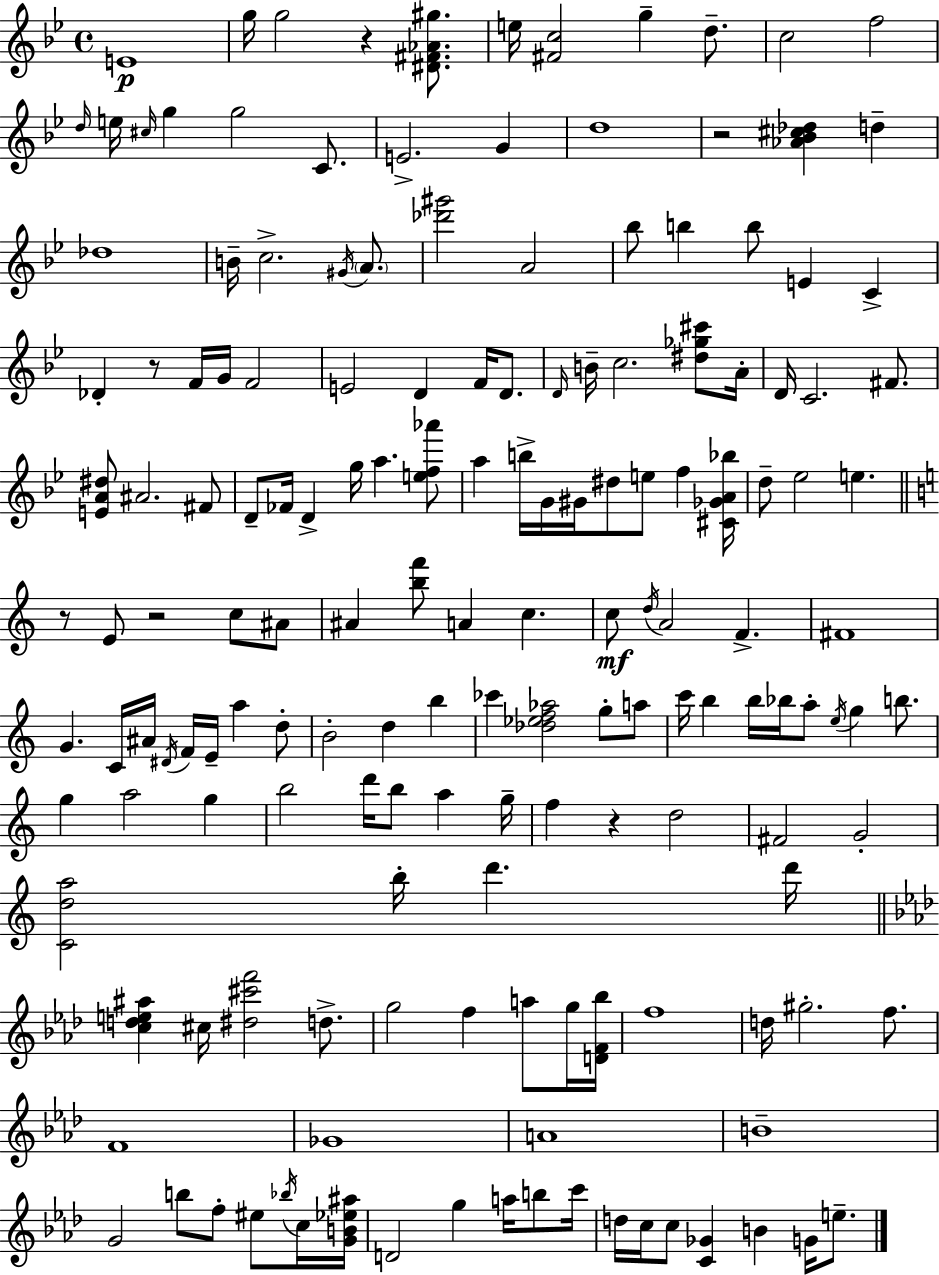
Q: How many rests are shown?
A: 6